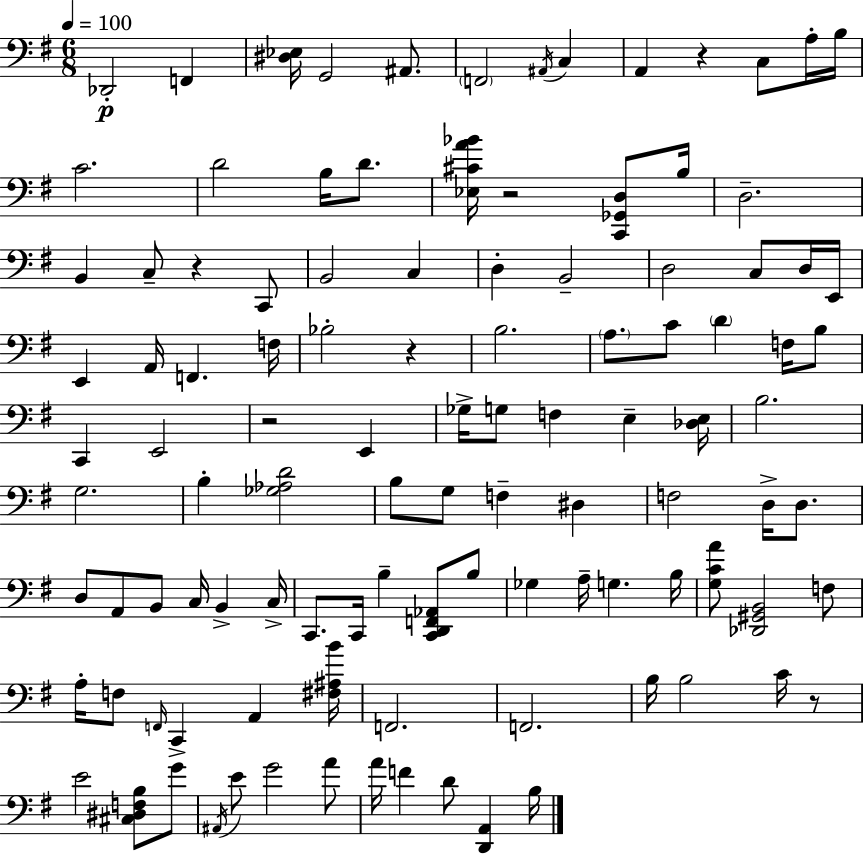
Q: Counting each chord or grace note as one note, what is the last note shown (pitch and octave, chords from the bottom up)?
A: B3